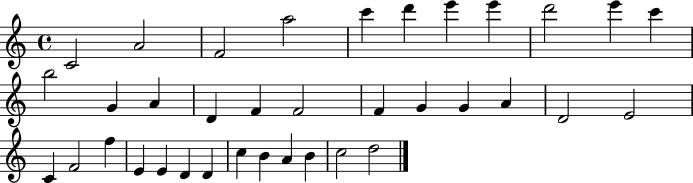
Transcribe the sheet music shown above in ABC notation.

X:1
T:
M:C
L:1/8
K:C
C4 A4 | F4 a4 | c'2 d'2 e'2 e'2 | d'4 e'2 c'2 |
b4 G2 A2 | D2 F2 F4 | F2 G2 G2 A2 | D4 E4 |
C2 F4 f2 | E2 E2 D2 D2 | c2 B2 A2 B2 | c4 d4 |]